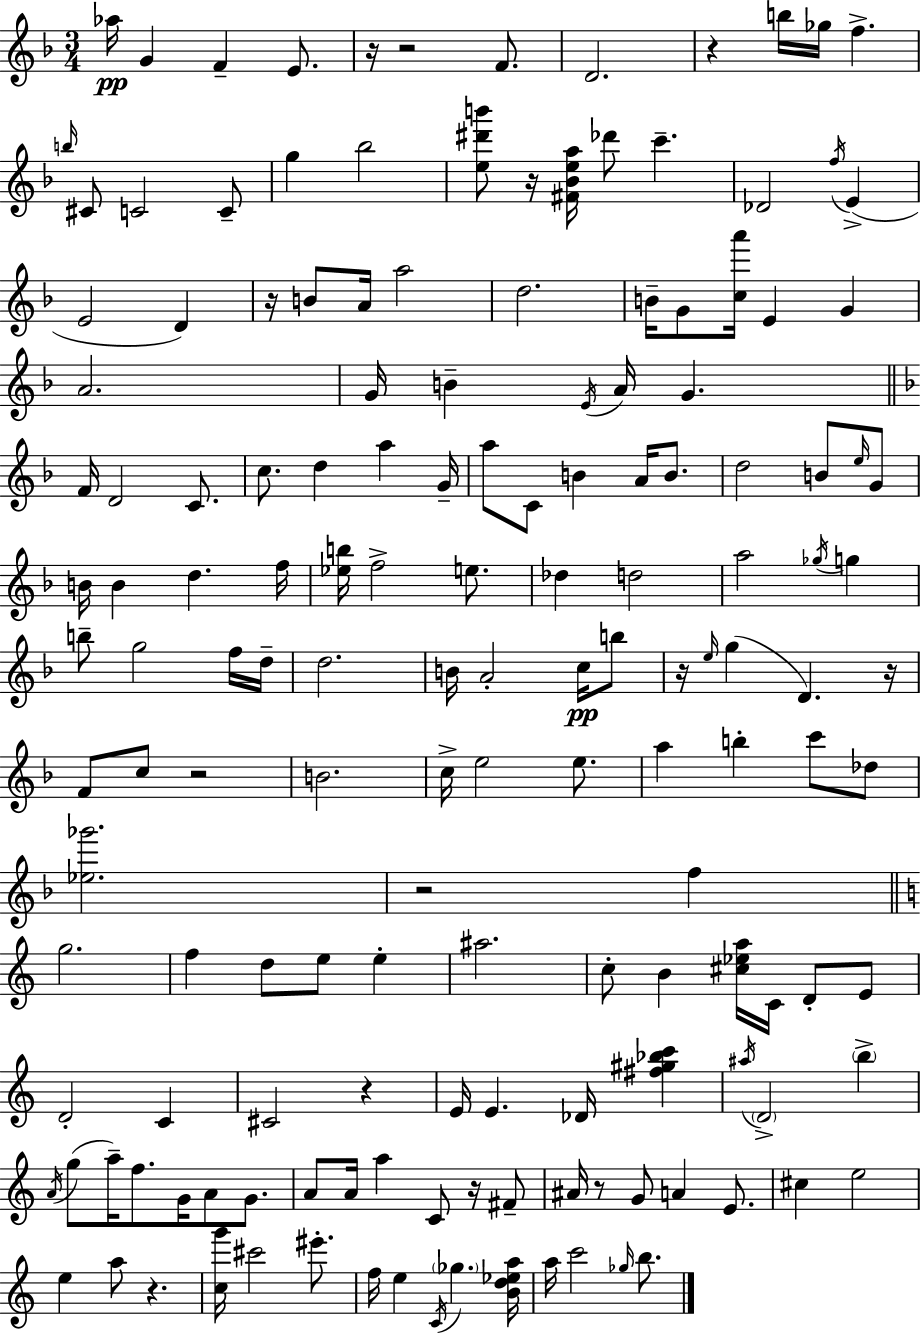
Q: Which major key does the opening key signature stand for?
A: F major